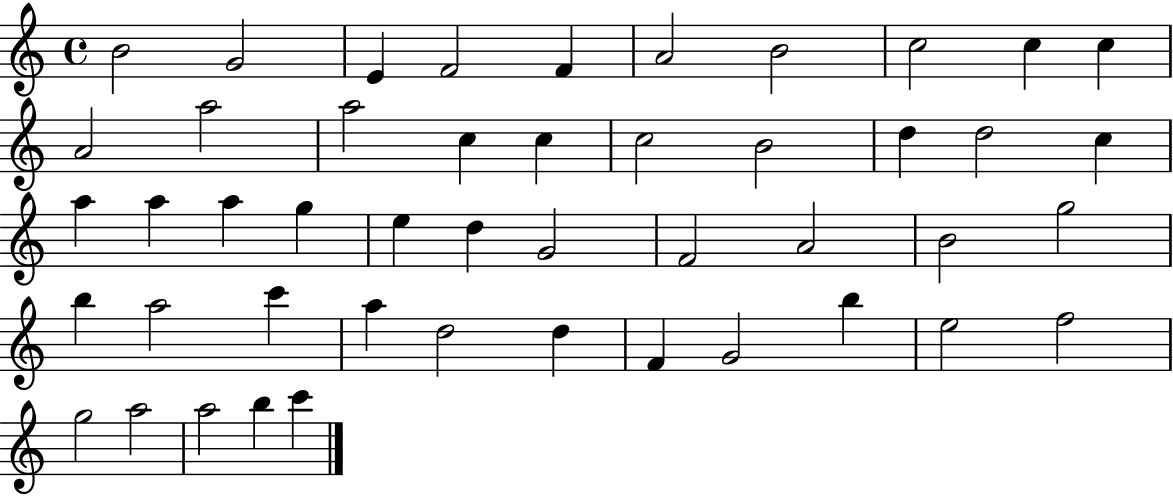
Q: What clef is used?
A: treble